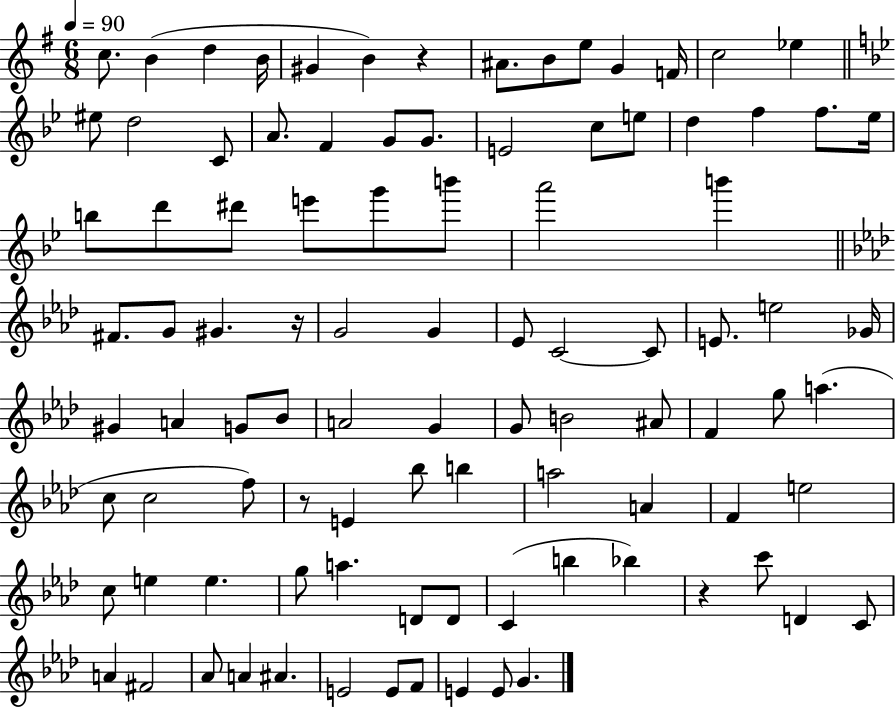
X:1
T:
M:6/8
L:1/8
Q:1/4=90
K:G
c3/2 (B2 d2 B/2 | ^G2 B2) z2 | ^A3/2 B e G2 =F/2 | c4 _e2 ||
K:Gm
^e d4 C | A3/2 F2 G G3/2 | =E4 c =e | d2 f2 f3/2 e/2 |
=b d' ^d' =e' g' =b' | a'4 =b'2 ||
K:Fm
^F3/2 G ^G3 z/2 | G4 G2 | E C4- C | =E3/2 =e4 _G/2 |
^G2 =A2 =G B | =A4 G2 | G =B4 ^A | F2 g (=a3 |
c c4 f) | z =E2 b =b2 | =a4 =A2 | F2 =e4 |
c =e2 =e3 | g =a3 =D =D | (C2 =b2 _b2) | z2 c' =D2 C |
=A2 ^F4 | A =A2 ^A3 | =E4 =E F | =E2 =E G3 |]